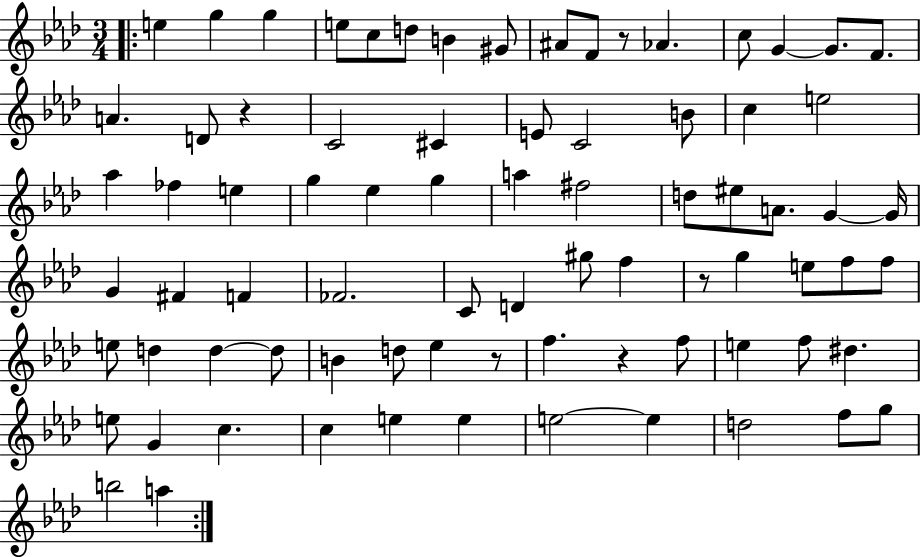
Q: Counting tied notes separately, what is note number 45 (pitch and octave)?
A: F5